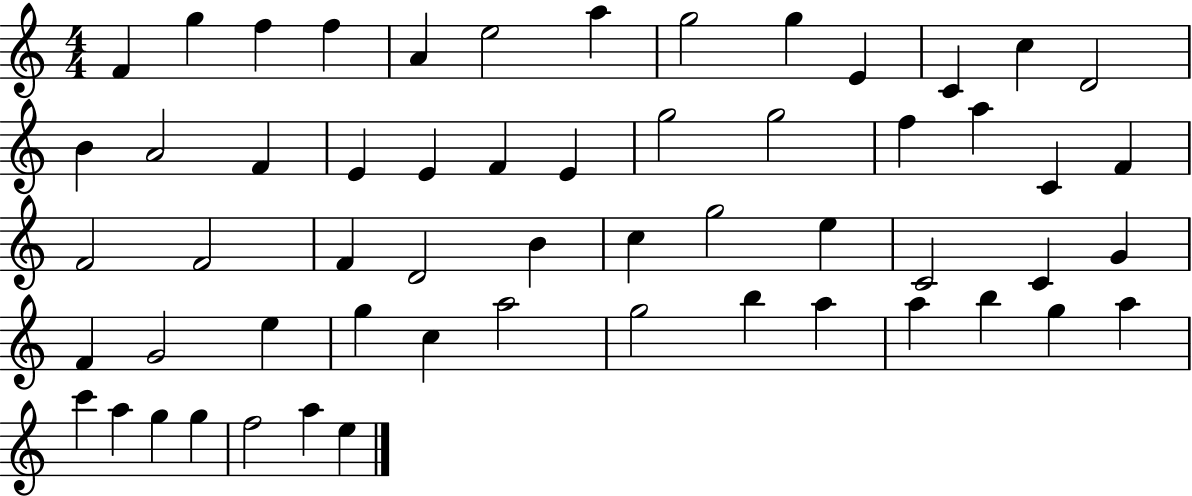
F4/q G5/q F5/q F5/q A4/q E5/h A5/q G5/h G5/q E4/q C4/q C5/q D4/h B4/q A4/h F4/q E4/q E4/q F4/q E4/q G5/h G5/h F5/q A5/q C4/q F4/q F4/h F4/h F4/q D4/h B4/q C5/q G5/h E5/q C4/h C4/q G4/q F4/q G4/h E5/q G5/q C5/q A5/h G5/h B5/q A5/q A5/q B5/q G5/q A5/q C6/q A5/q G5/q G5/q F5/h A5/q E5/q